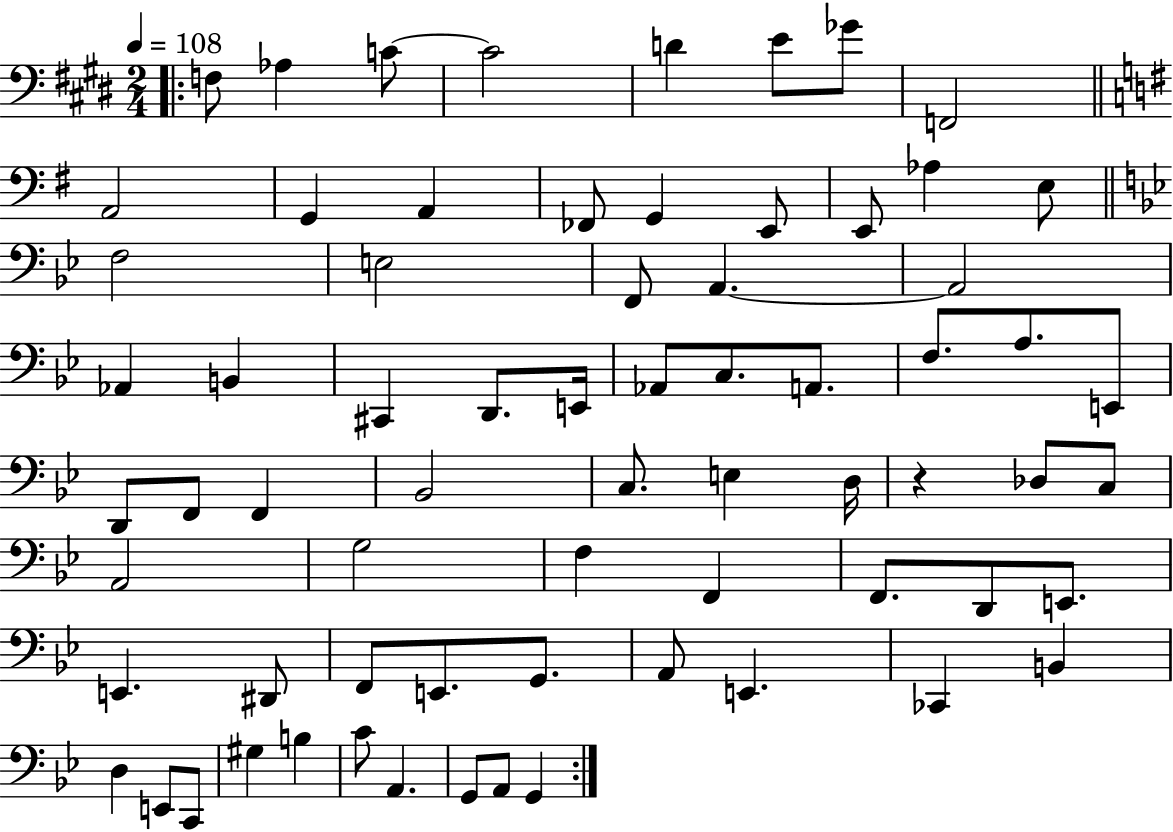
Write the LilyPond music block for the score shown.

{
  \clef bass
  \numericTimeSignature
  \time 2/4
  \key e \major
  \tempo 4 = 108
  \repeat volta 2 { \bar ".|:" f8 aes4 c'8~ | c'2 | d'4 e'8 ges'8 | f,2 | \break \bar "||" \break \key g \major a,2 | g,4 a,4 | fes,8 g,4 e,8 | e,8 aes4 e8 | \break \bar "||" \break \key g \minor f2 | e2 | f,8 a,4.~ | a,2 | \break aes,4 b,4 | cis,4 d,8. e,16 | aes,8 c8. a,8. | f8. a8. e,8 | \break d,8 f,8 f,4 | bes,2 | c8. e4 d16 | r4 des8 c8 | \break a,2 | g2 | f4 f,4 | f,8. d,8 e,8. | \break e,4. dis,8 | f,8 e,8. g,8. | a,8 e,4. | ces,4 b,4 | \break d4 e,8 c,8 | gis4 b4 | c'8 a,4. | g,8 a,8 g,4 | \break }
}